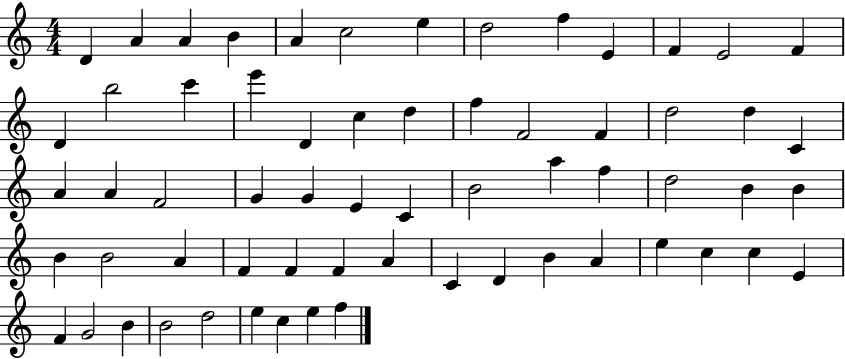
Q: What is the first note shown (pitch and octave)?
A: D4